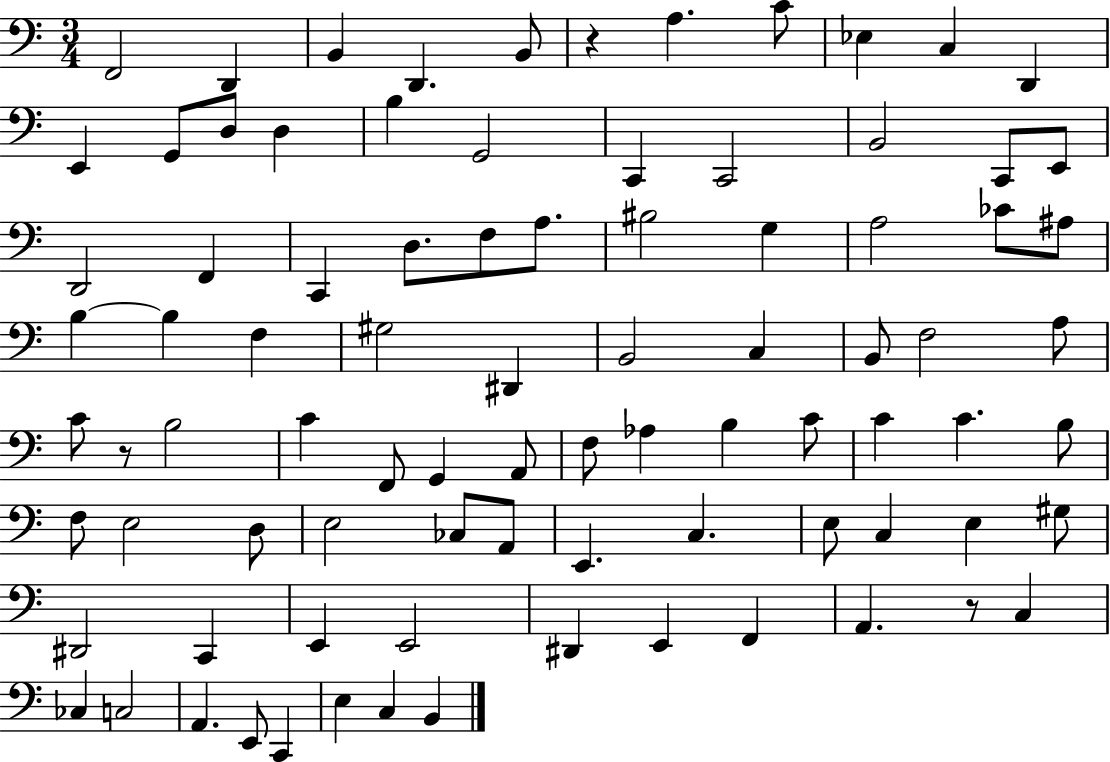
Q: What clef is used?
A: bass